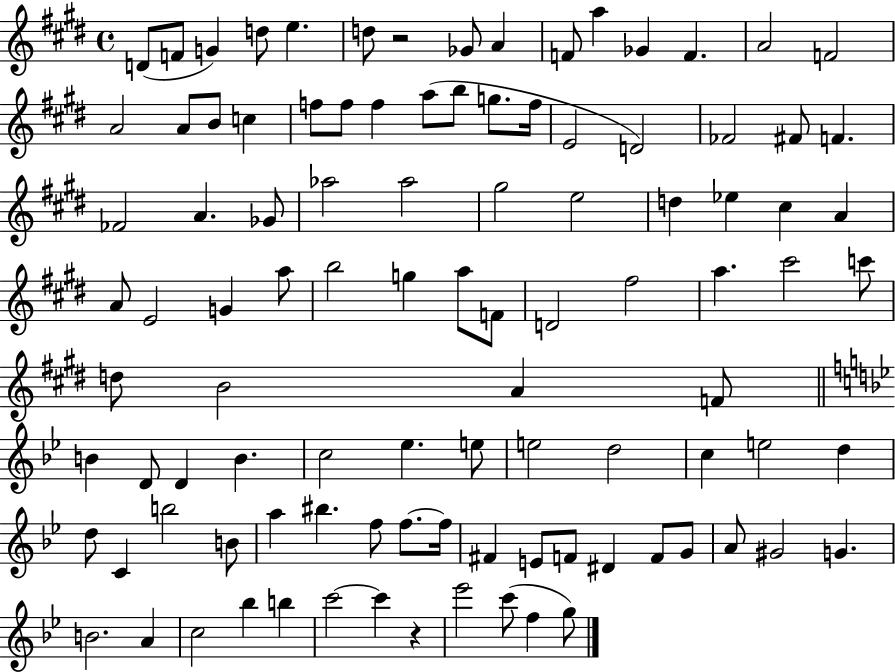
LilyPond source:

{
  \clef treble
  \time 4/4
  \defaultTimeSignature
  \key e \major
  d'8( f'8 g'4) d''8 e''4. | d''8 r2 ges'8 a'4 | f'8 a''4 ges'4 f'4. | a'2 f'2 | \break a'2 a'8 b'8 c''4 | f''8 f''8 f''4 a''8( b''8 g''8. f''16 | e'2 d'2) | fes'2 fis'8 f'4. | \break fes'2 a'4. ges'8 | aes''2 aes''2 | gis''2 e''2 | d''4 ees''4 cis''4 a'4 | \break a'8 e'2 g'4 a''8 | b''2 g''4 a''8 f'8 | d'2 fis''2 | a''4. cis'''2 c'''8 | \break d''8 b'2 a'4 f'8 | \bar "||" \break \key bes \major b'4 d'8 d'4 b'4. | c''2 ees''4. e''8 | e''2 d''2 | c''4 e''2 d''4 | \break d''8 c'4 b''2 b'8 | a''4 bis''4. f''8 f''8.~ f''16 | fis'4 e'8 f'8 dis'4 f'8 g'8 | a'8 gis'2 g'4. | \break b'2. a'4 | c''2 bes''4 b''4 | c'''2~ c'''4 r4 | ees'''2 c'''8( f''4 g''8) | \break \bar "|."
}